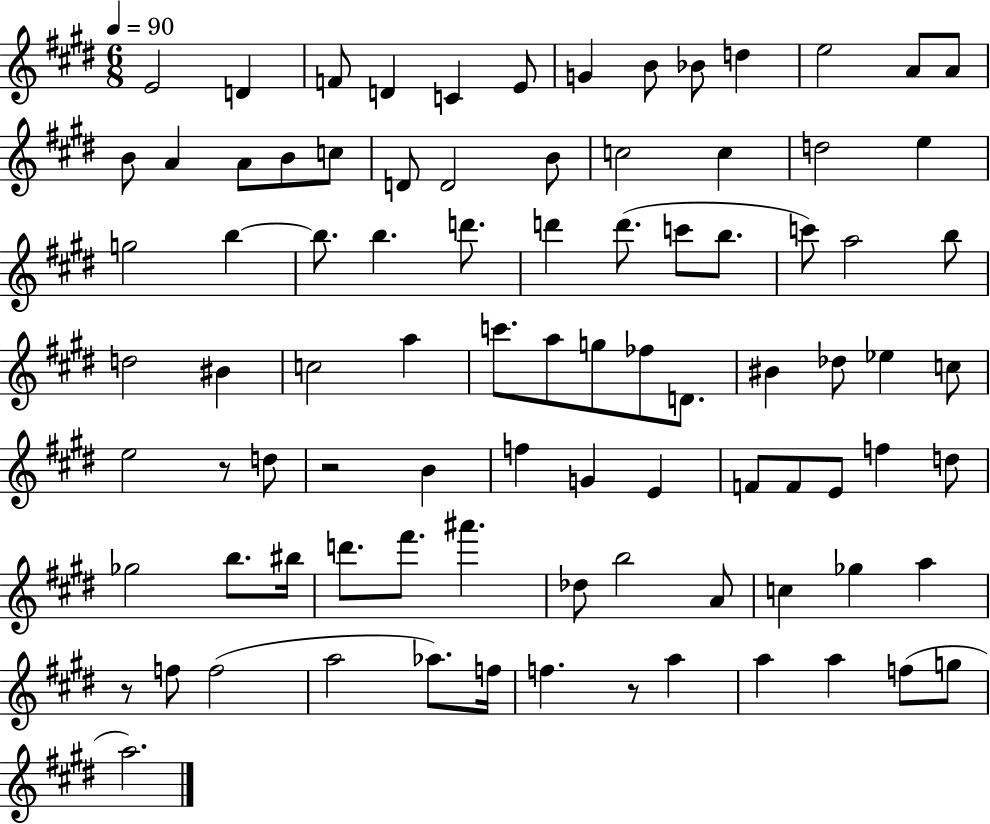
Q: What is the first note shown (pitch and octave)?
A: E4